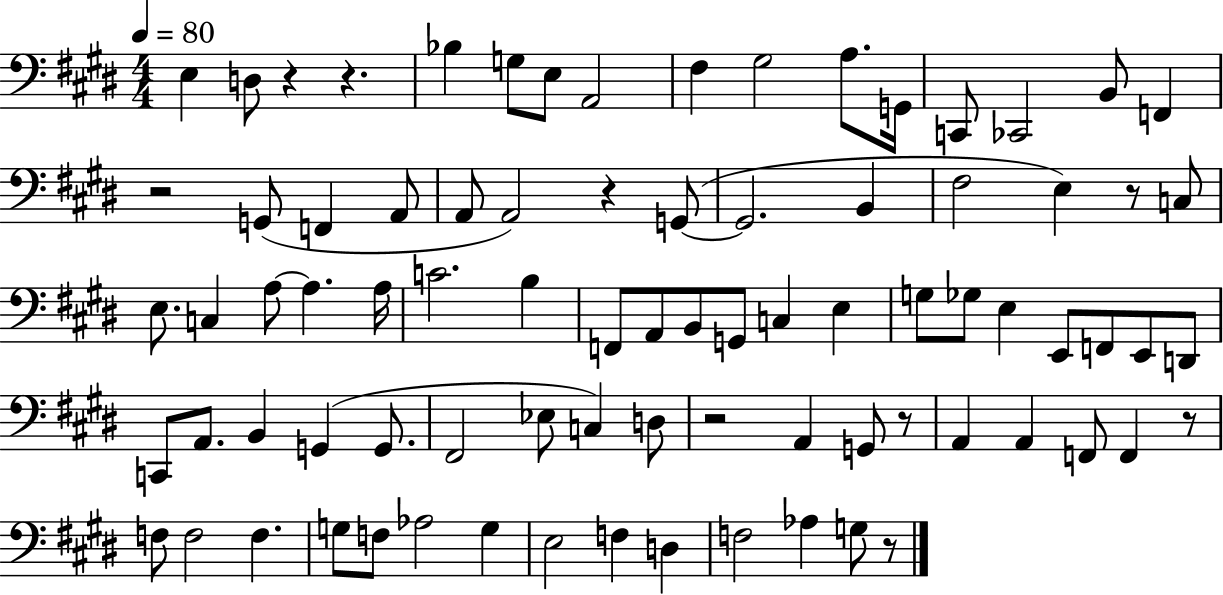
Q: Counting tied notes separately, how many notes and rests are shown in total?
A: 82